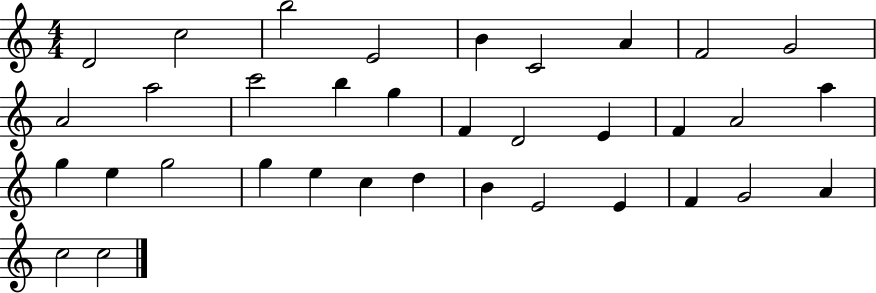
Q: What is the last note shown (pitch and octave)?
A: C5